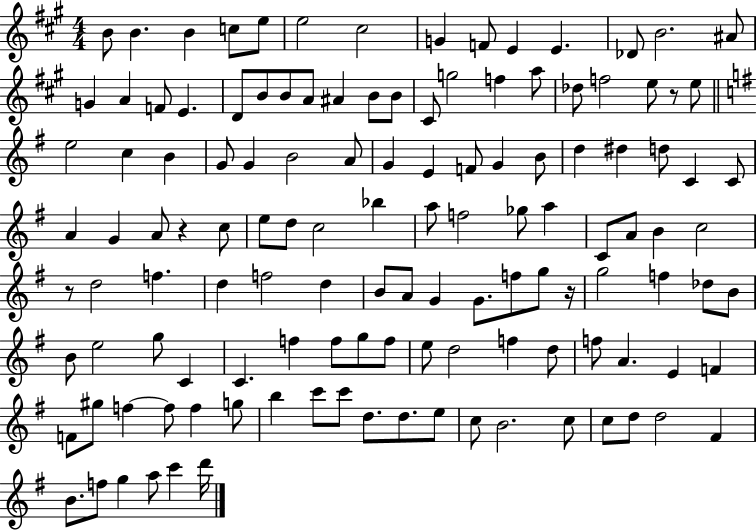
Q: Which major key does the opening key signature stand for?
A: A major